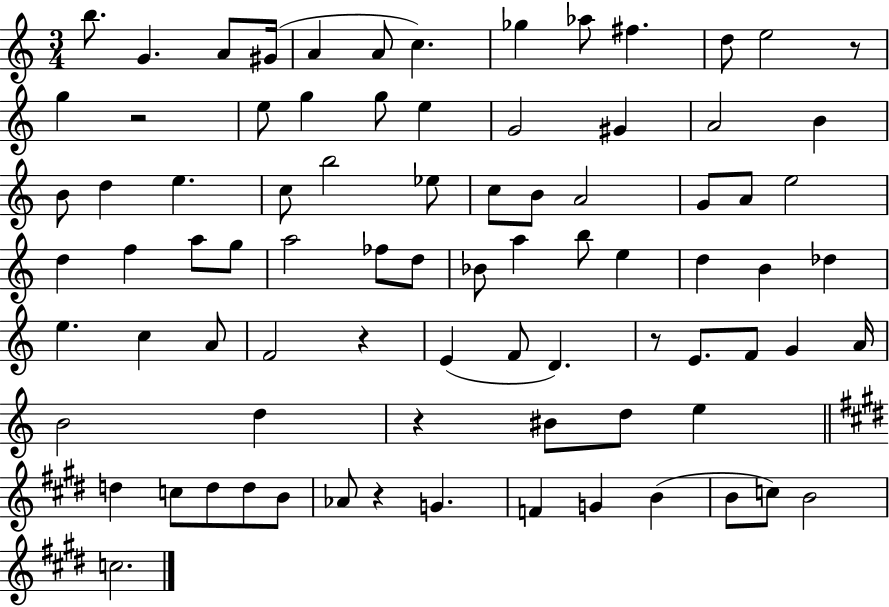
X:1
T:
M:3/4
L:1/8
K:C
b3/2 G3 A (^G/2 | A2 A c3) | _g2 _a ^f3 | d e4 z |
g2 z4 | e g2 g e2 | G4 ^G2 | A4 B2 |
B d2 e3 | c b4 _e | c B A4 | G A e4 |
d2 f2 a g | a4 _f d | _B a2 =b e2 | d2 B2 _d2 |
e3 c2 A | F4 z2 | (E2 F D3) | z E3/2 F G2 A/2 |
B4 d2 | z2 ^B d e2 ||
K:E
=d2 =c =d =d B | _A z2 =G3 | =F2 =G2 (B2 | B =c) B4 |
=c6 |]